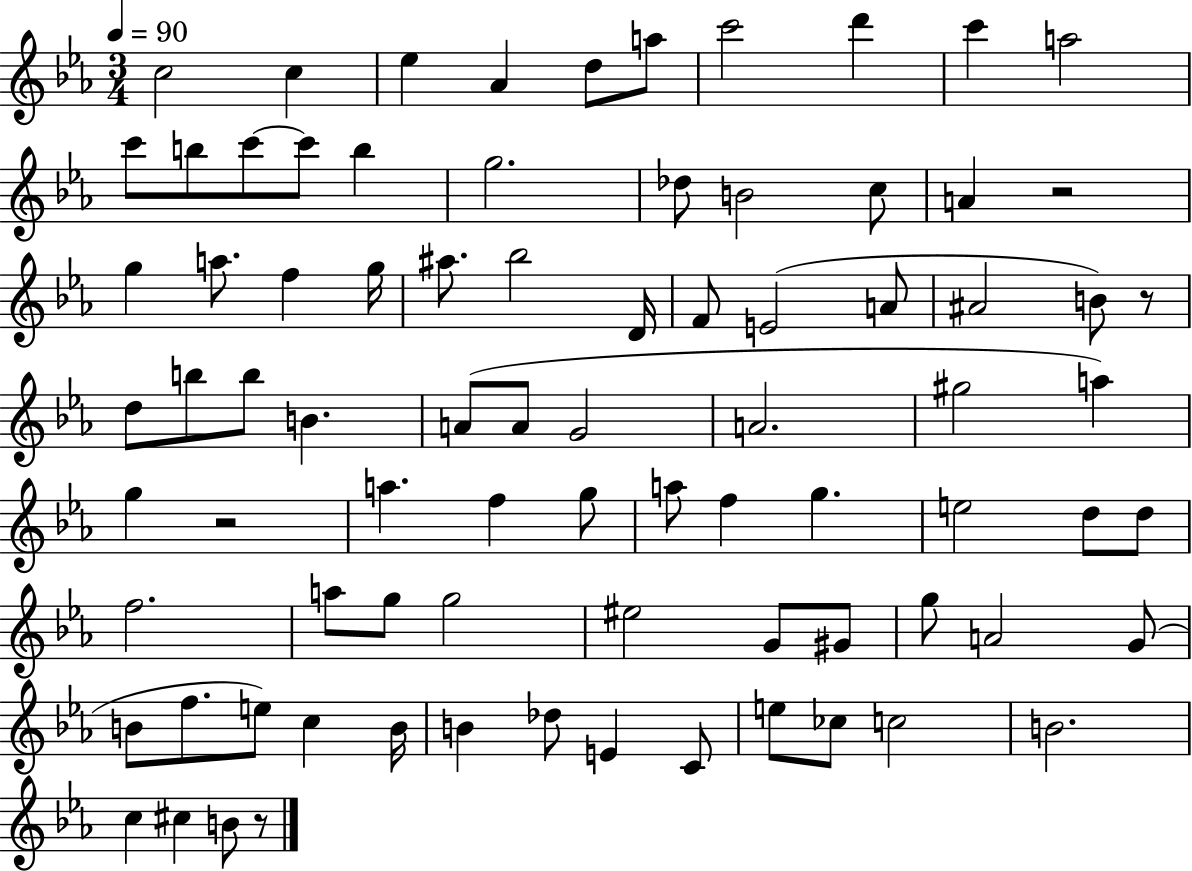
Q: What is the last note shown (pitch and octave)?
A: B4